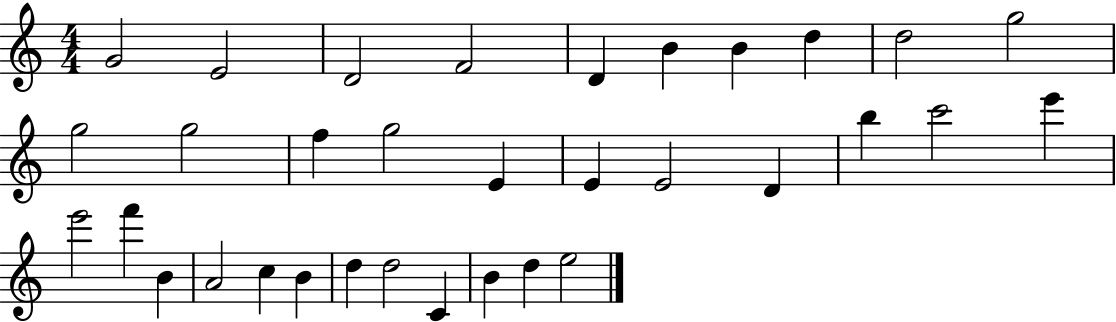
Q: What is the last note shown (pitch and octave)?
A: E5